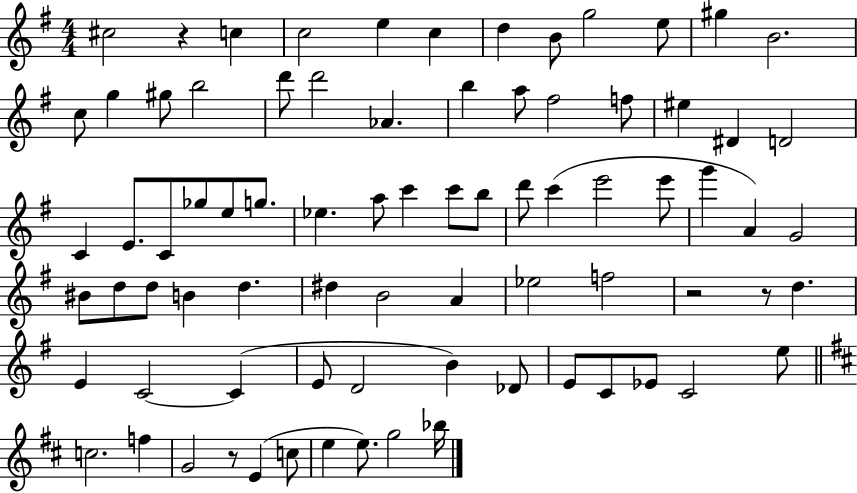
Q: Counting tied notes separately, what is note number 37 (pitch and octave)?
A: D6